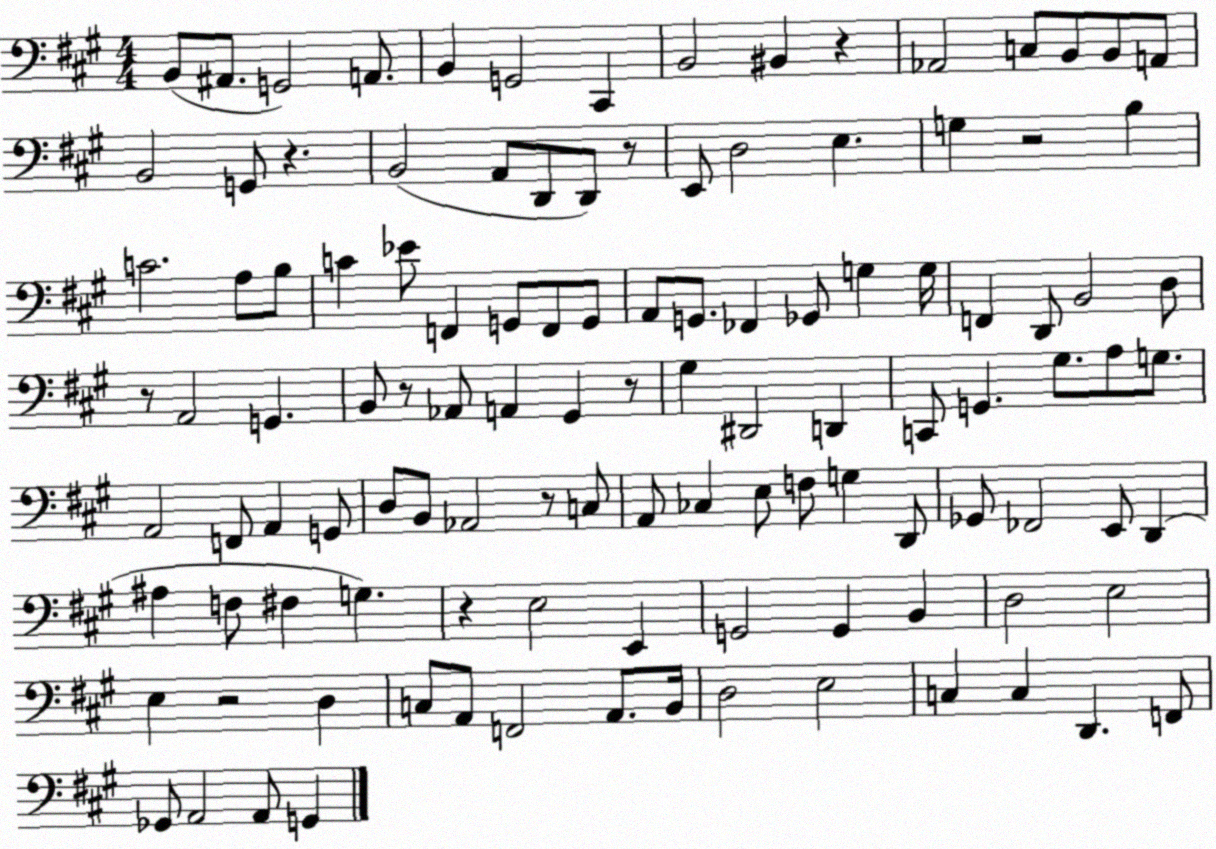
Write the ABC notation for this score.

X:1
T:
M:4/4
L:1/8
K:A clef=bass
(B,, ^A,,3/2 =G,,4) =A,,3/2 | B,,2 =G,,4 C,,2 | B,,4 ^B,,2 z2 | _A,,4 =C, B,, B,, =A,, |
B,,4 =G,, z3 | (B,,4 A,, D,, D,,) z | E,, D,4 E,3 | =G,2 z4 B,2 |
=C6 A, B, | =C2 _E =F,,2 =G,, =F,, =G,, | A,, =G,,3/2 _F,,2 _G,, =G,2 =G,/2 | =F,,2 D,, B,,4 D, |
z A,,4 =G,,3 | B,, z _A,, =A,,2 G,,2 z | G,2 ^D,,4 =D,,2 | =C,, =G,,3 ^G,3/2 A, =G,3/2 |
A,,4 =F,, A,,2 =G,, | D, B,, _A,,4 z =C, | A,, _C,2 E, =F, =G,2 D,, | _G,, _F,,4 E,, (D,,2 |
^A,2 =F, ^F,2 =G,3) | z2 E,4 E,,2 | =G,,4 =G,,2 B,,2 | D,4 E,4 |
E,2 z4 D,2 | =C, A,, =F,,4 A,,3/2 B,,/2 | D,4 E,4 | =C,2 =C,2 D,,3 =F,, |
_G,, A,,4 A,, =G,,2 |]